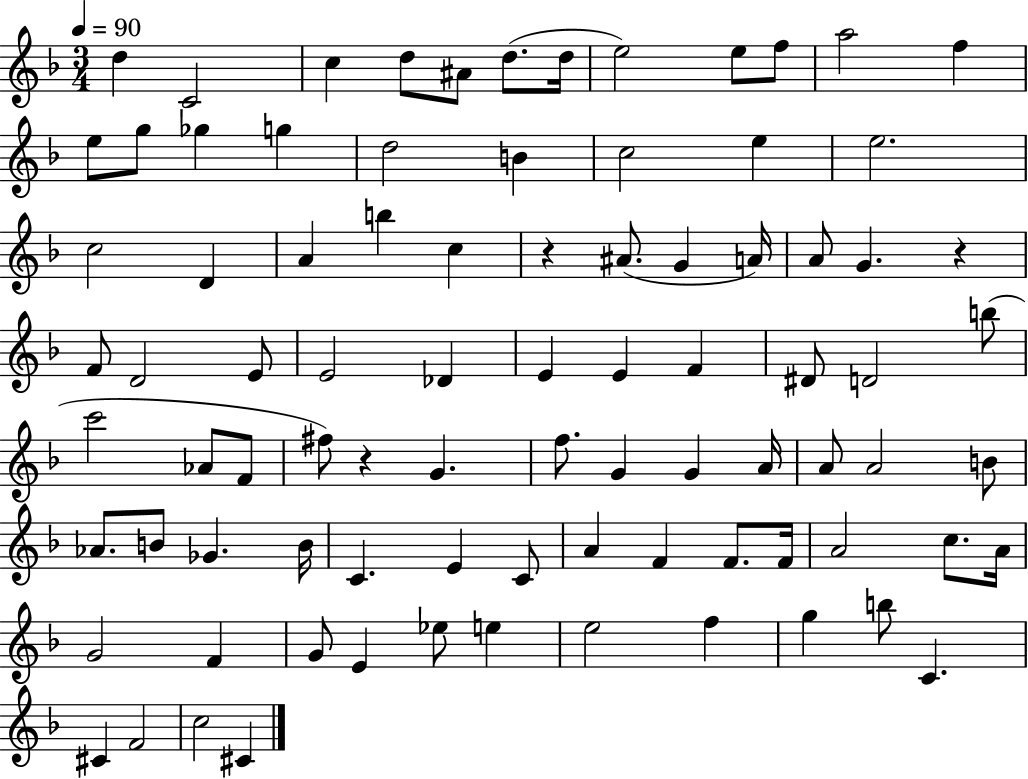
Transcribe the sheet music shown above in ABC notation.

X:1
T:
M:3/4
L:1/8
Q:1/4=90
K:F
d2 C4 | c2 d ^A (d3/2 d/2 | e4) e f | a4 f2 |
e g _g2 =g2 | d4 =B2 | c4 e2 | e6 |
c4 D2 | A2 =b2 c2 | z2 (^A3/2 G2 =A/2) | A G3 z2 |
F D4 E | E4 _D2 | E2 E2 F2 | ^D =D4 (=b |
c'4 _A F | ^f) z2 G3 | f3/2 G2 G2 A/2 | A A4 =B |
_A3/2 =B _G3 =B/2 | C3 E2 C | A2 F2 F3/2 F/2 | A4 c3/2 A/2 |
G4 F2 | G E2 _e =e2 | e4 f2 | g2 =b C3 |
^C2 F4 | c4 ^C2 |]